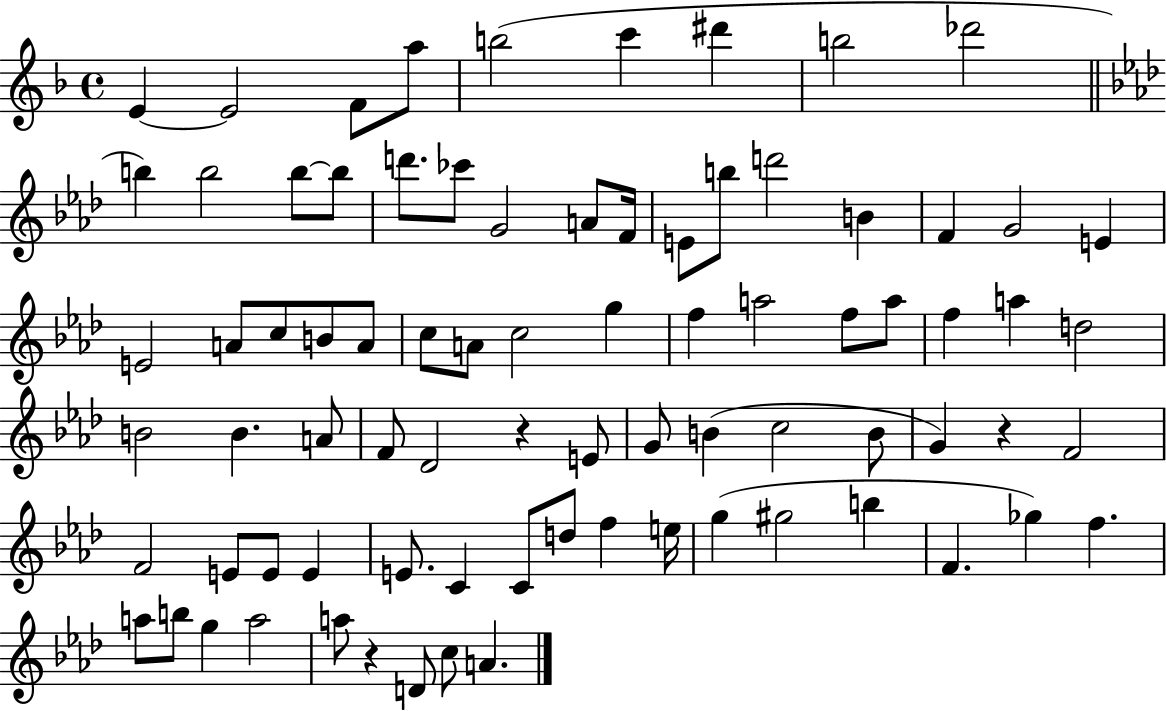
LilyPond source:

{
  \clef treble
  \time 4/4
  \defaultTimeSignature
  \key f \major
  e'4~ e'2 f'8 a''8 | b''2( c'''4 dis'''4 | b''2 des'''2 | \bar "||" \break \key f \minor b''4) b''2 b''8~ b''8 | d'''8. ces'''8 g'2 a'8 f'16 | e'8 b''8 d'''2 b'4 | f'4 g'2 e'4 | \break e'2 a'8 c''8 b'8 a'8 | c''8 a'8 c''2 g''4 | f''4 a''2 f''8 a''8 | f''4 a''4 d''2 | \break b'2 b'4. a'8 | f'8 des'2 r4 e'8 | g'8 b'4( c''2 b'8 | g'4) r4 f'2 | \break f'2 e'8 e'8 e'4 | e'8. c'4 c'8 d''8 f''4 e''16 | g''4( gis''2 b''4 | f'4. ges''4) f''4. | \break a''8 b''8 g''4 a''2 | a''8 r4 d'8 c''8 a'4. | \bar "|."
}